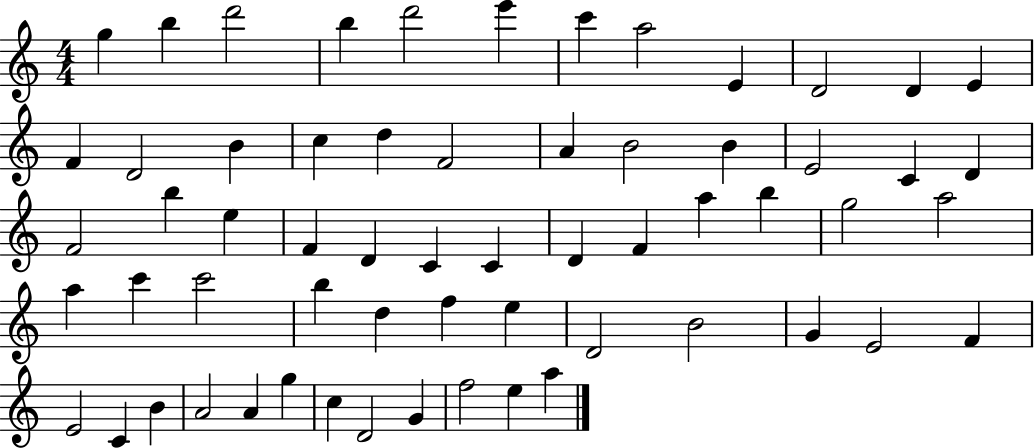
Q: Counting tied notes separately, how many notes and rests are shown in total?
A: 61